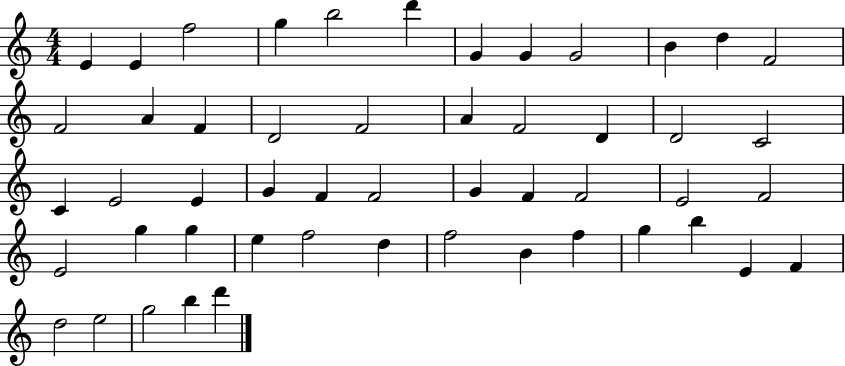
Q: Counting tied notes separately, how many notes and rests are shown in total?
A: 51